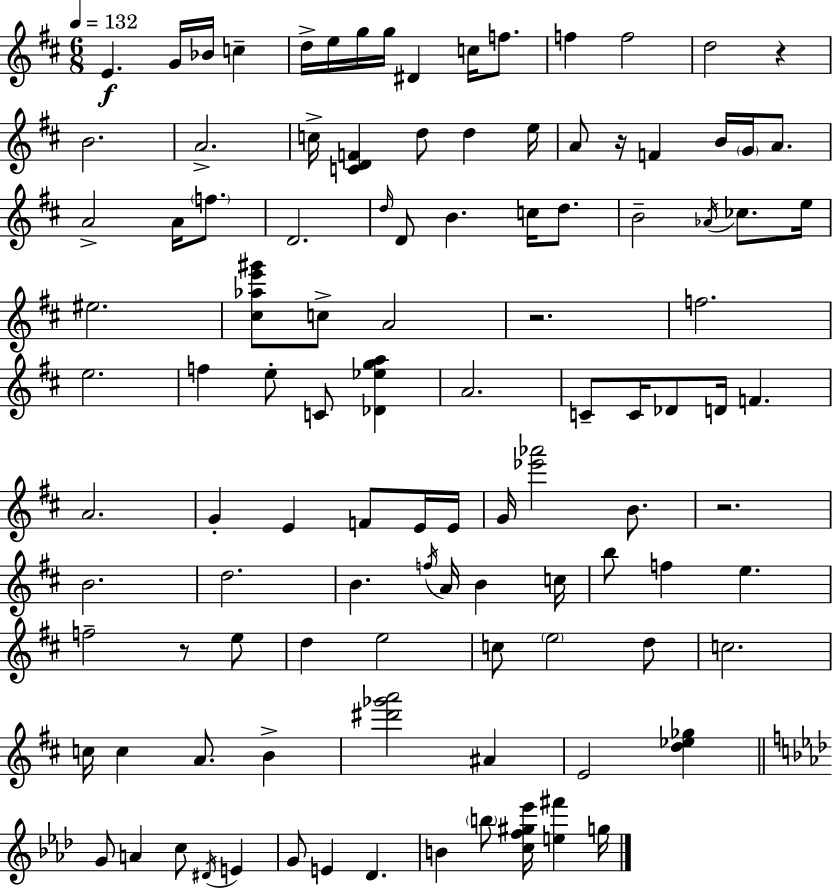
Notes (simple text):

E4/q. G4/s Bb4/s C5/q D5/s E5/s G5/s G5/s D#4/q C5/s F5/e. F5/q F5/h D5/h R/q B4/h. A4/h. C5/s [C4,D4,F4]/q D5/e D5/q E5/s A4/e R/s F4/q B4/s G4/s A4/e. A4/h A4/s F5/e. D4/h. {D5/s} D4/e B4/q. C5/s D5/e. B4/h {Ab4/s} Cb5/e. E5/s E#5/h. [C#5,Ab5,E6,G#6]/e C5/e A4/h R/h. F5/h. E5/h. F5/q E5/e C4/e [Db4,Eb5,G5,A5]/q A4/h. C4/e C4/s Db4/e D4/s F4/q. A4/h. G4/q E4/q F4/e E4/s E4/s G4/s [Eb6,Ab6]/h B4/e. R/h. B4/h. D5/h. B4/q. {F5/s} A4/s B4/q C5/s B5/e F5/q E5/q. F5/h R/e E5/e D5/q E5/h C5/e E5/h D5/e C5/h. C5/s C5/q A4/e. B4/q [D#6,Gb6,A6]/h A#4/q E4/h [D5,Eb5,Gb5]/q G4/e A4/q C5/e {D#4/s} E4/q G4/e E4/q Db4/q. B4/q B5/e [C5,F5,G#5,Eb6]/s [E5,F#6]/q G5/s